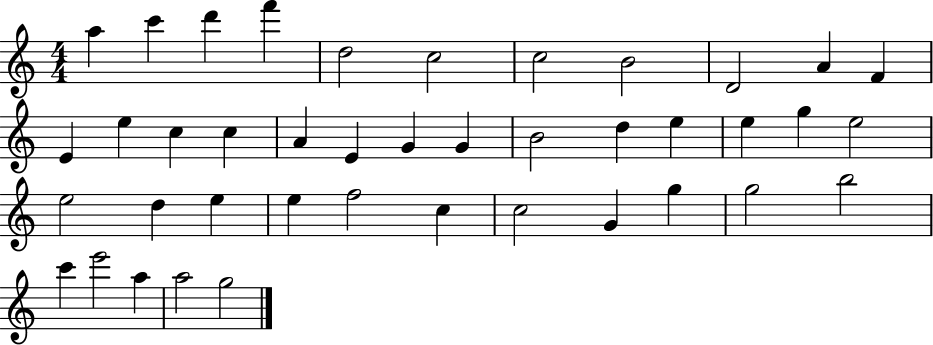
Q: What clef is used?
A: treble